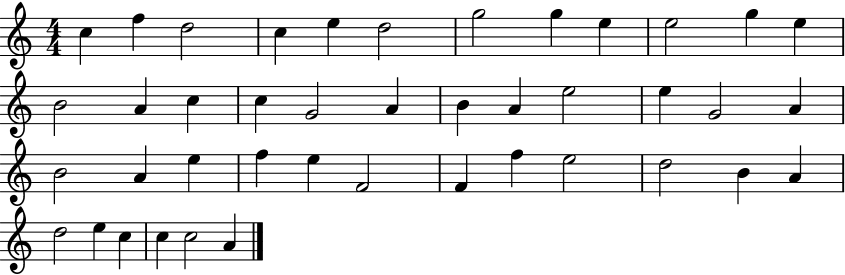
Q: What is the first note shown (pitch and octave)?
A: C5